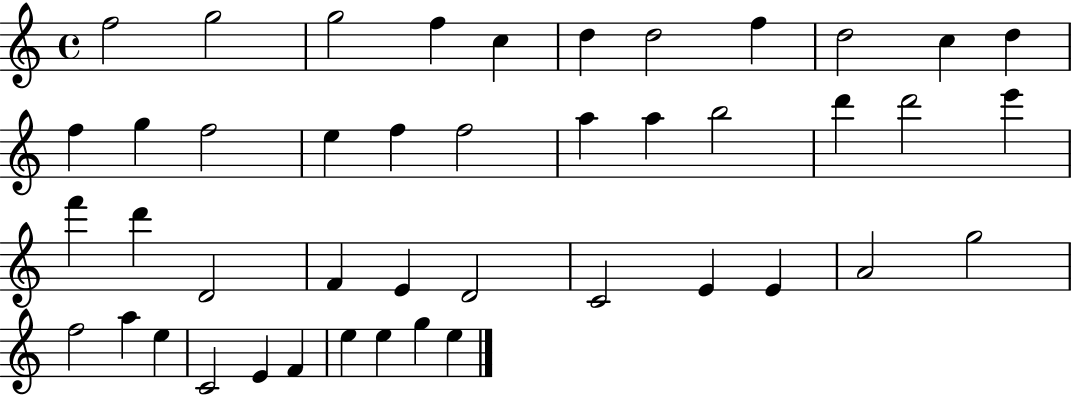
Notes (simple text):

F5/h G5/h G5/h F5/q C5/q D5/q D5/h F5/q D5/h C5/q D5/q F5/q G5/q F5/h E5/q F5/q F5/h A5/q A5/q B5/h D6/q D6/h E6/q F6/q D6/q D4/h F4/q E4/q D4/h C4/h E4/q E4/q A4/h G5/h F5/h A5/q E5/q C4/h E4/q F4/q E5/q E5/q G5/q E5/q